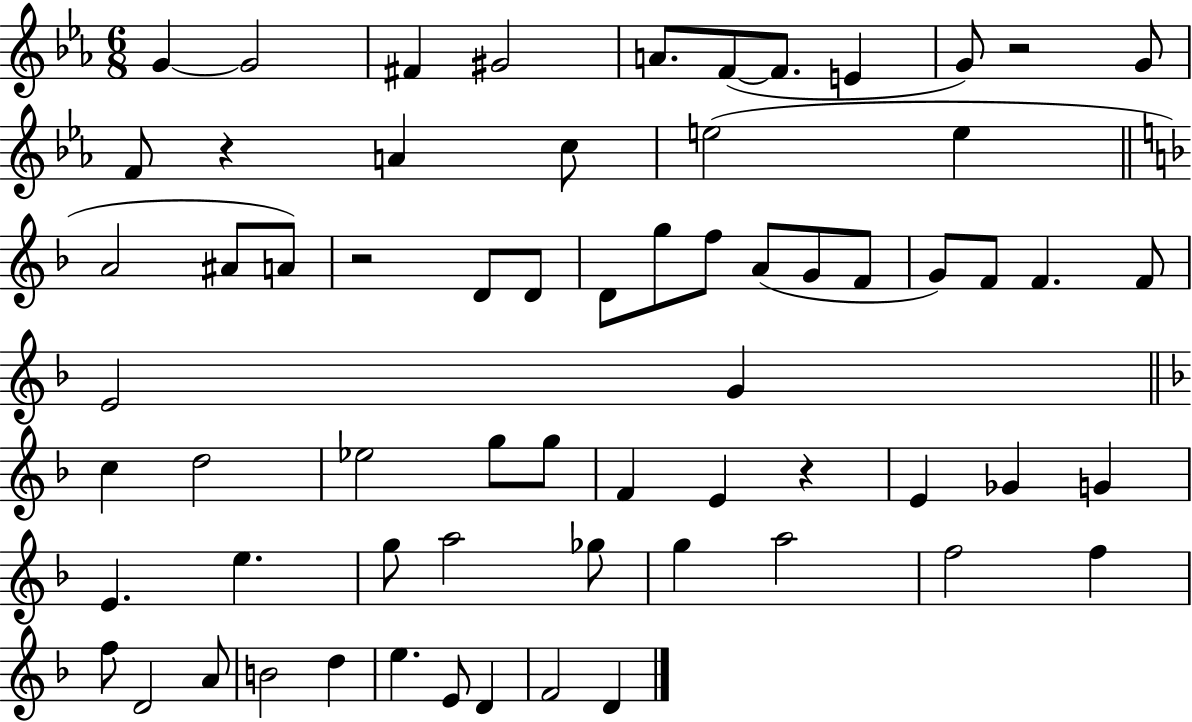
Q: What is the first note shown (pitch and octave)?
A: G4